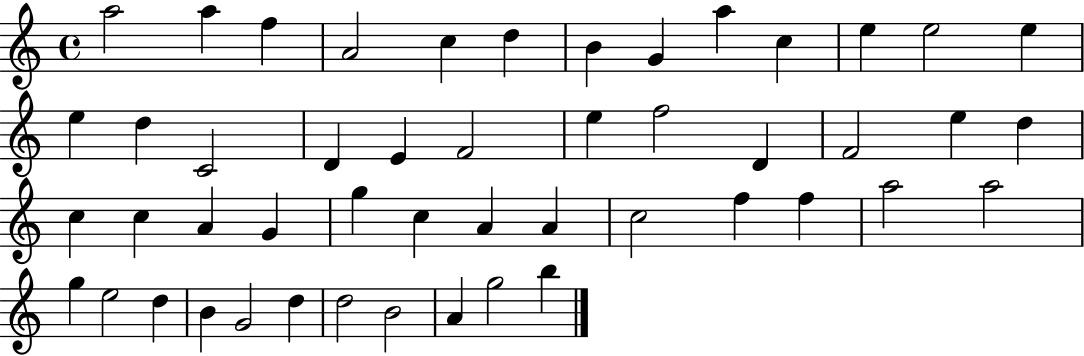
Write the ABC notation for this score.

X:1
T:
M:C
L:1/8
K:C
a4 a2 f2 | A4 c2 d2 | B2 G2 a2 c2 | e2 e4 e2 |
e2 d2 C4 | D2 E2 F4 | e2 f4 D2 | F4 e2 d2 |
c2 c2 A2 G2 | g2 c2 A2 A2 | c4 f2 f2 | a4 a4 |
g2 e4 d2 | B2 G4 d2 | d4 B4 | A2 g4 b2 |]